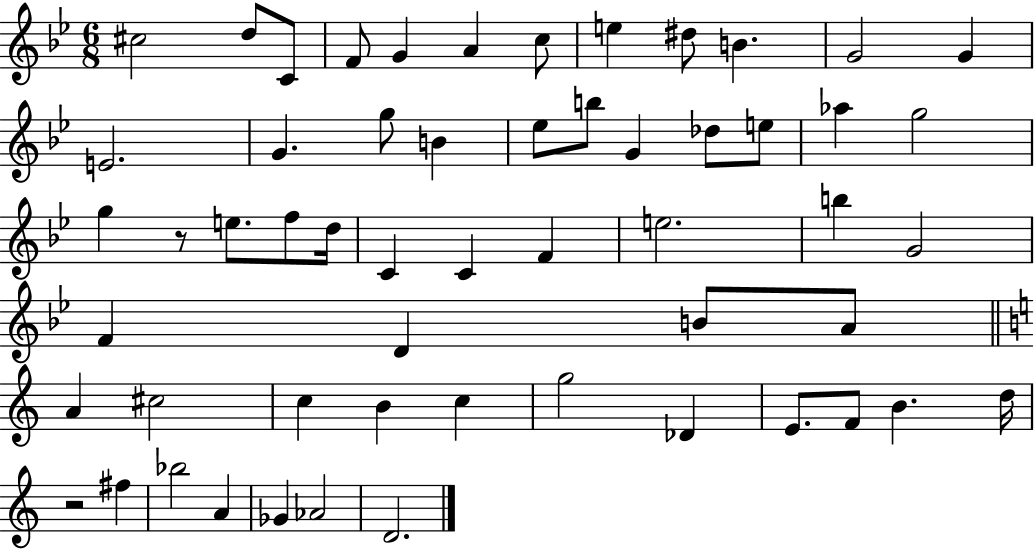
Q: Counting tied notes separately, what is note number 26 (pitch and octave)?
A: F5